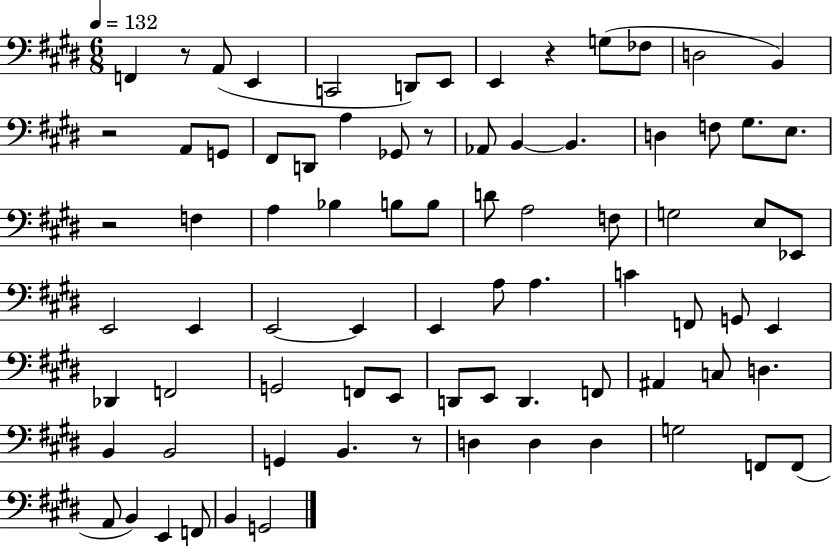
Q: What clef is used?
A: bass